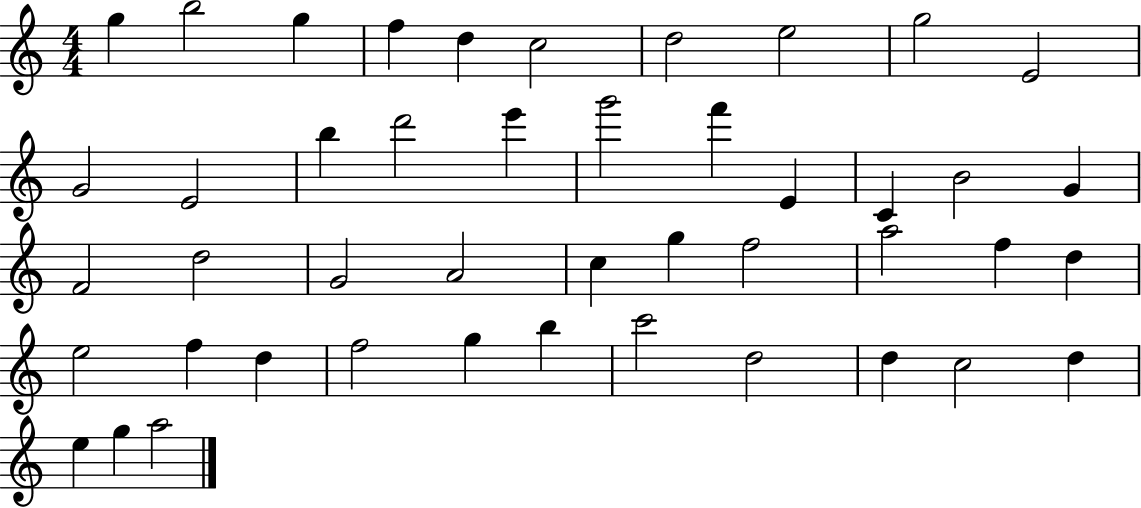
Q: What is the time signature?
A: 4/4